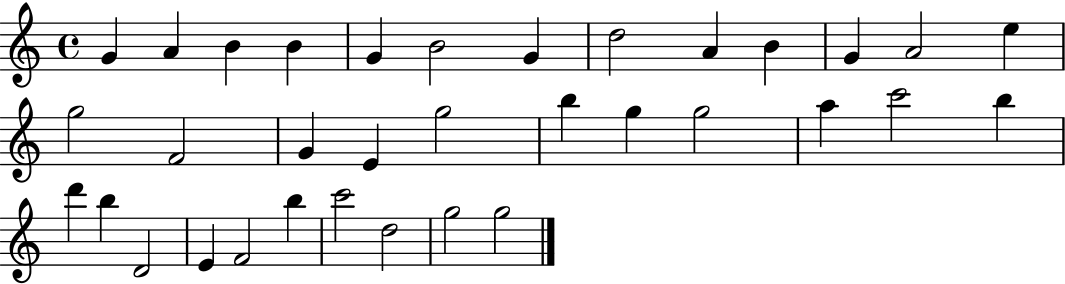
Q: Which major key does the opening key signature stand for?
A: C major